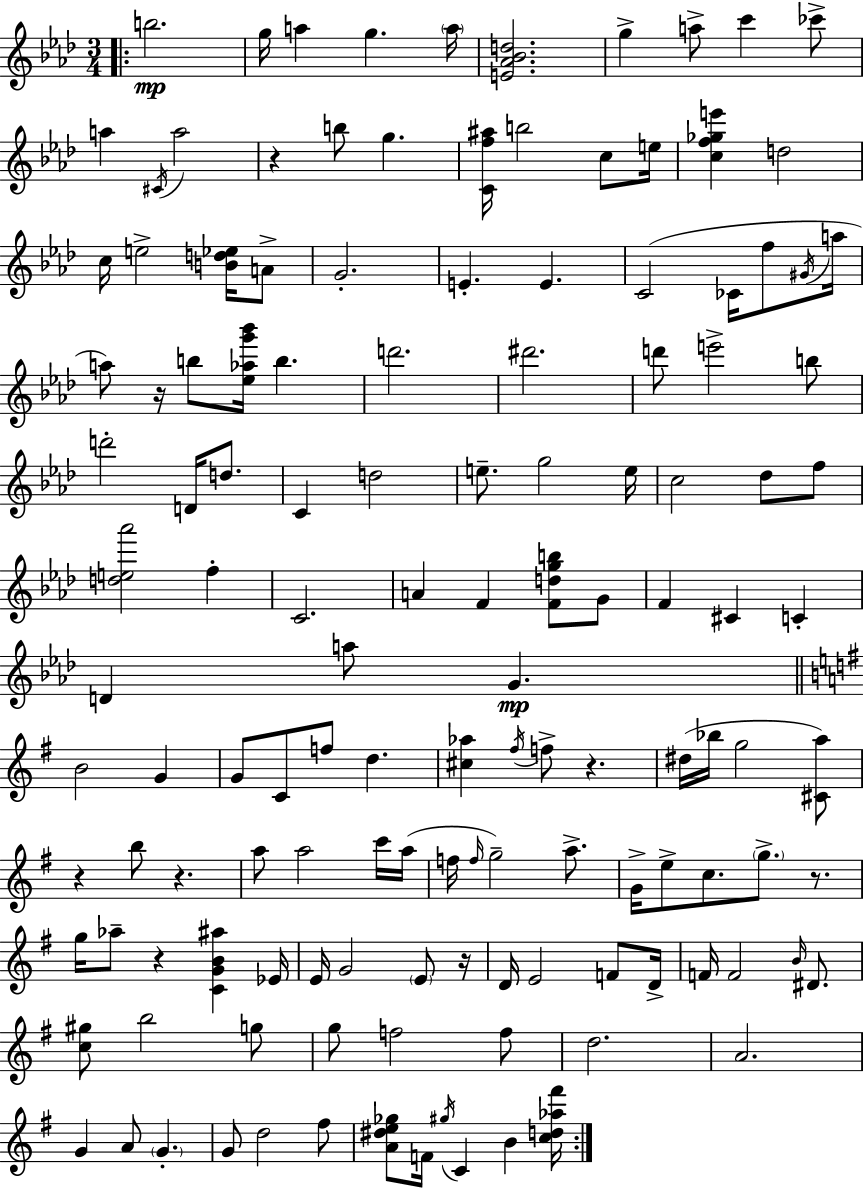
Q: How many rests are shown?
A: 8